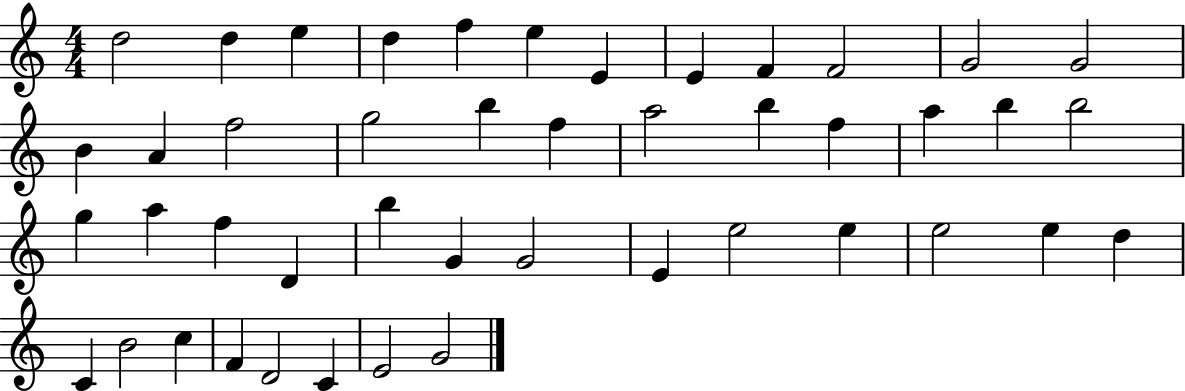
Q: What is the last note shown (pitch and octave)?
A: G4